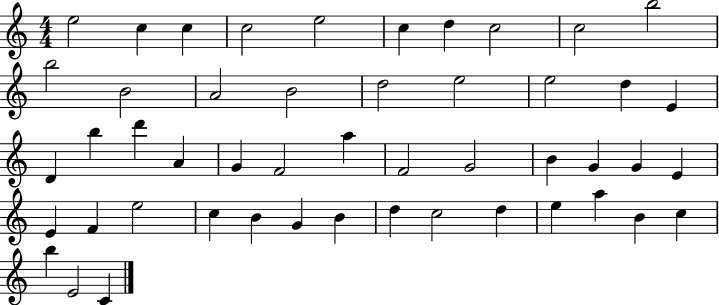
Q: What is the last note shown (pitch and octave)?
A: C4